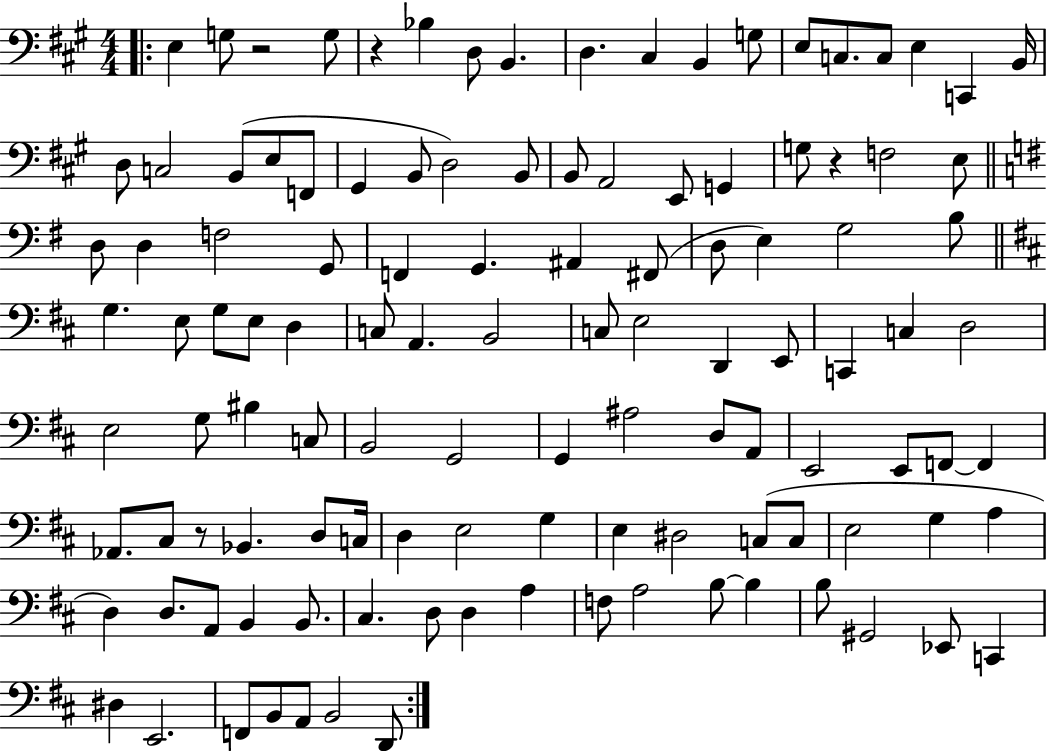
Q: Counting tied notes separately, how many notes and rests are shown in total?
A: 116